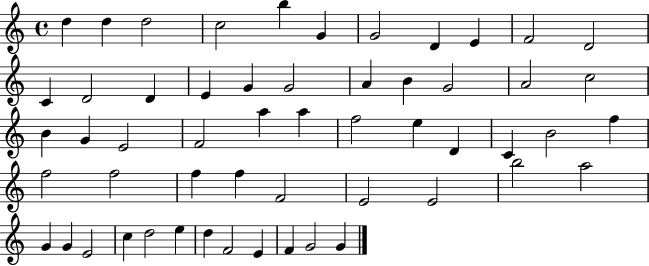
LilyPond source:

{
  \clef treble
  \time 4/4
  \defaultTimeSignature
  \key c \major
  d''4 d''4 d''2 | c''2 b''4 g'4 | g'2 d'4 e'4 | f'2 d'2 | \break c'4 d'2 d'4 | e'4 g'4 g'2 | a'4 b'4 g'2 | a'2 c''2 | \break b'4 g'4 e'2 | f'2 a''4 a''4 | f''2 e''4 d'4 | c'4 b'2 f''4 | \break f''2 f''2 | f''4 f''4 f'2 | e'2 e'2 | b''2 a''2 | \break g'4 g'4 e'2 | c''4 d''2 e''4 | d''4 f'2 e'4 | f'4 g'2 g'4 | \break \bar "|."
}